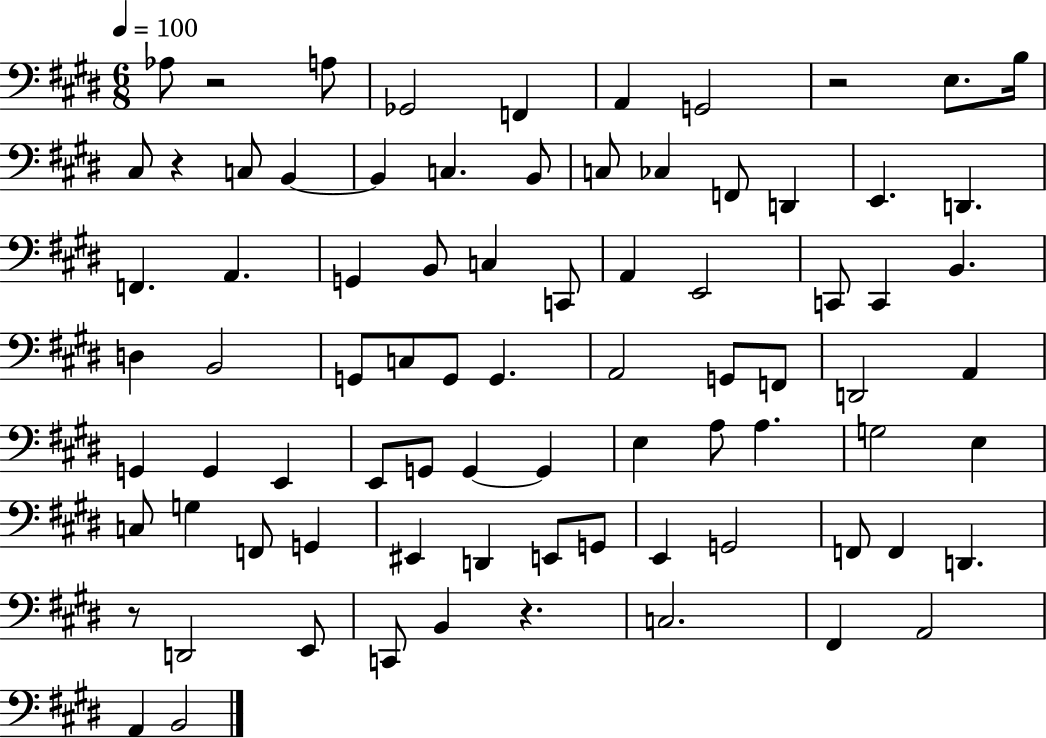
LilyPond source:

{
  \clef bass
  \numericTimeSignature
  \time 6/8
  \key e \major
  \tempo 4 = 100
  aes8 r2 a8 | ges,2 f,4 | a,4 g,2 | r2 e8. b16 | \break cis8 r4 c8 b,4~ | b,4 c4. b,8 | c8 ces4 f,8 d,4 | e,4. d,4. | \break f,4. a,4. | g,4 b,8 c4 c,8 | a,4 e,2 | c,8 c,4 b,4. | \break d4 b,2 | g,8 c8 g,8 g,4. | a,2 g,8 f,8 | d,2 a,4 | \break g,4 g,4 e,4 | e,8 g,8 g,4~ g,4 | e4 a8 a4. | g2 e4 | \break c8 g4 f,8 g,4 | eis,4 d,4 e,8 g,8 | e,4 g,2 | f,8 f,4 d,4. | \break r8 d,2 e,8 | c,8 b,4 r4. | c2. | fis,4 a,2 | \break a,4 b,2 | \bar "|."
}